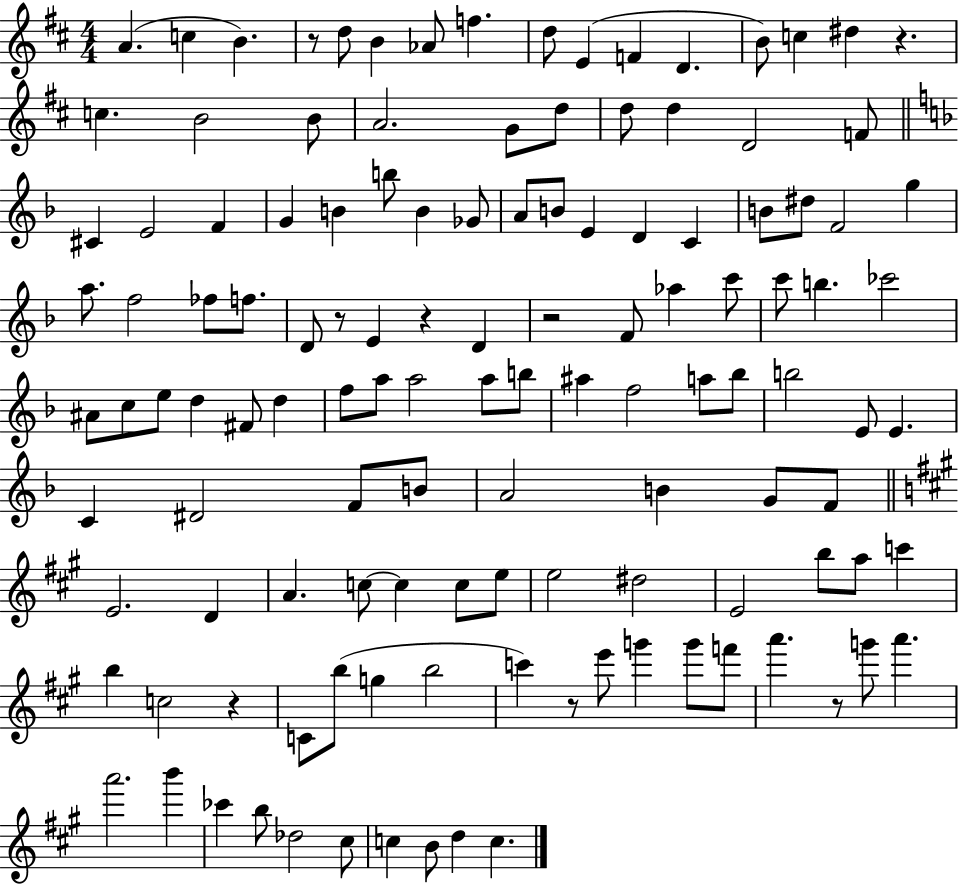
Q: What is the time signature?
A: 4/4